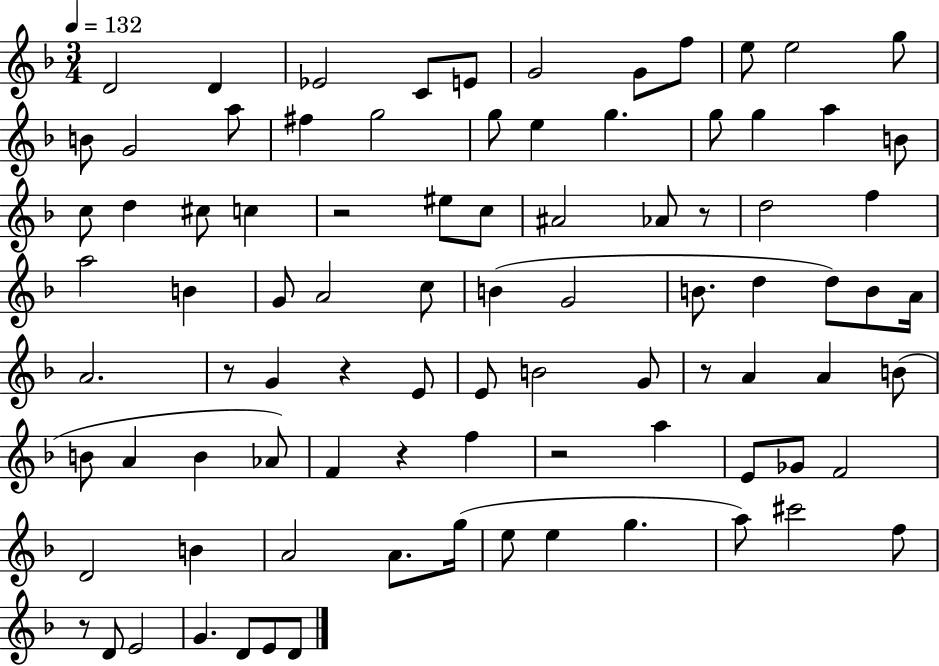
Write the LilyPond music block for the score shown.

{
  \clef treble
  \numericTimeSignature
  \time 3/4
  \key f \major
  \tempo 4 = 132
  d'2 d'4 | ees'2 c'8 e'8 | g'2 g'8 f''8 | e''8 e''2 g''8 | \break b'8 g'2 a''8 | fis''4 g''2 | g''8 e''4 g''4. | g''8 g''4 a''4 b'8 | \break c''8 d''4 cis''8 c''4 | r2 eis''8 c''8 | ais'2 aes'8 r8 | d''2 f''4 | \break a''2 b'4 | g'8 a'2 c''8 | b'4( g'2 | b'8. d''4 d''8) b'8 a'16 | \break a'2. | r8 g'4 r4 e'8 | e'8 b'2 g'8 | r8 a'4 a'4 b'8( | \break b'8 a'4 b'4 aes'8) | f'4 r4 f''4 | r2 a''4 | e'8 ges'8 f'2 | \break d'2 b'4 | a'2 a'8. g''16( | e''8 e''4 g''4. | a''8) cis'''2 f''8 | \break r8 d'8 e'2 | g'4. d'8 e'8 d'8 | \bar "|."
}